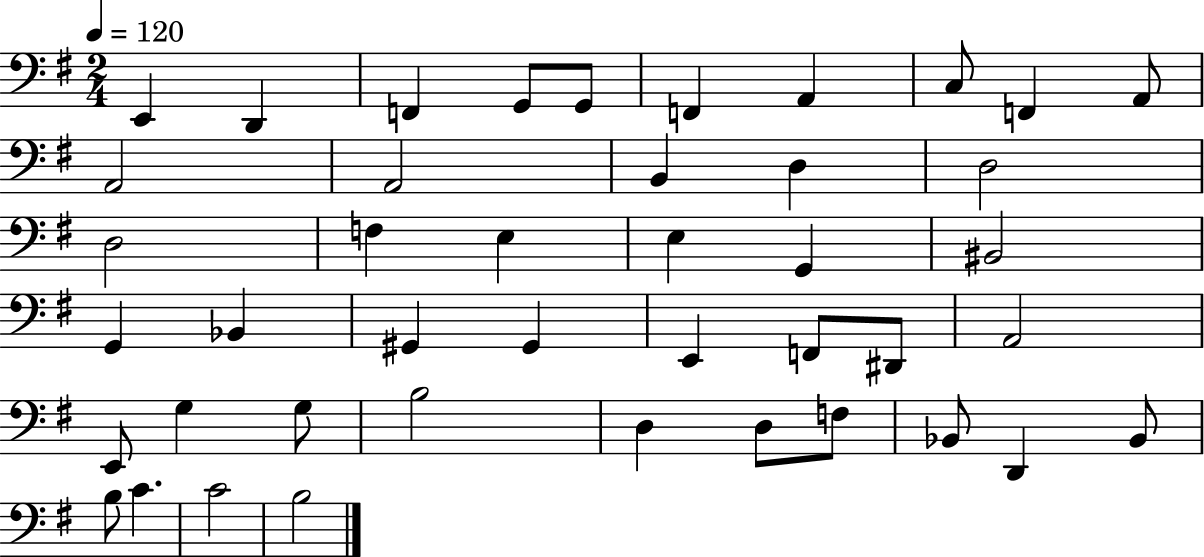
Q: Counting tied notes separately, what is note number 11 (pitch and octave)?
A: A2